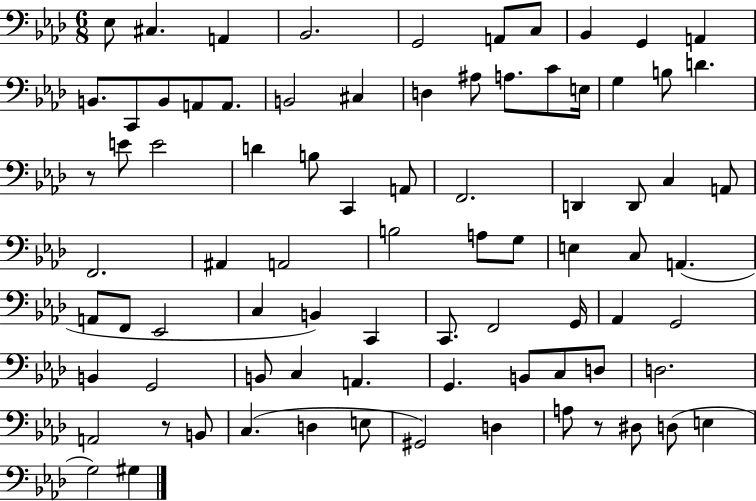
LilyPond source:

{
  \clef bass
  \numericTimeSignature
  \time 6/8
  \key aes \major
  ees8 cis4. a,4 | bes,2. | g,2 a,8 c8 | bes,4 g,4 a,4 | \break b,8. c,8 b,8 a,8 a,8. | b,2 cis4 | d4 ais8 a8. c'8 e16 | g4 b8 d'4. | \break r8 e'8 e'2 | d'4 b8 c,4 a,8 | f,2. | d,4 d,8 c4 a,8 | \break f,2. | ais,4 a,2 | b2 a8 g8 | e4 c8 a,4.( | \break a,8 f,8 ees,2 | c4 b,4) c,4 | c,8. f,2 g,16 | aes,4 g,2 | \break b,4 g,2 | b,8 c4 a,4. | g,4. b,8 c8 d8 | d2. | \break a,2 r8 b,8 | c4.( d4 e8 | gis,2) d4 | a8 r8 dis8 d8( e4 | \break g2) gis4 | \bar "|."
}